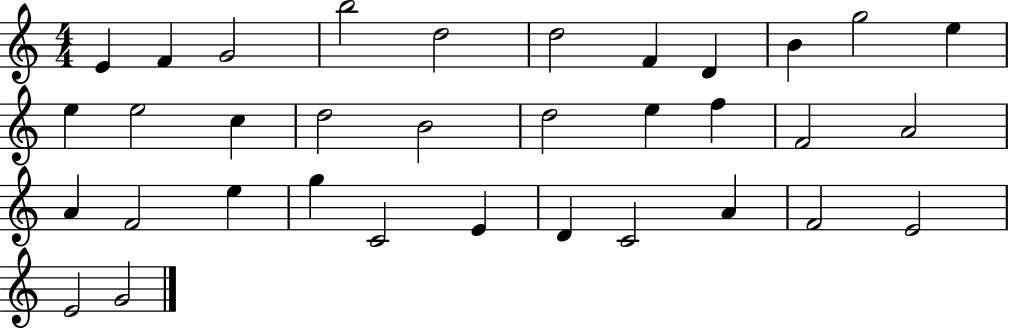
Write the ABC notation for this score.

X:1
T:
M:4/4
L:1/8
K:C
E2 F2 G4 | b4 d4 | d4 F2 D2 | B2 g4 e2 |
e2 e4 c2 | d4 B4 | d4 e2 f2 | F4 A4 |
A2 F4 e2 | g2 C4 E2 | D2 C4 A2 | F4 E4 |
E4 G4 |]